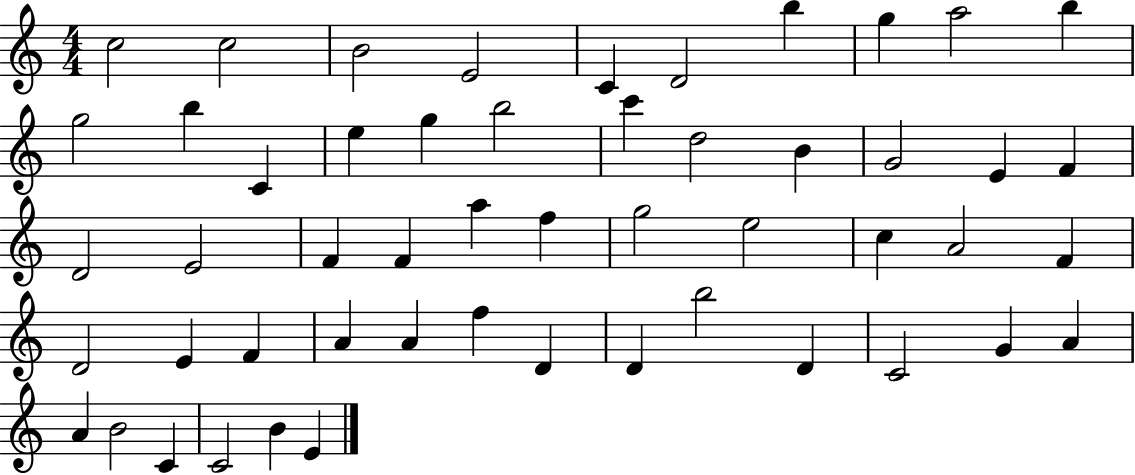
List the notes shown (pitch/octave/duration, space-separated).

C5/h C5/h B4/h E4/h C4/q D4/h B5/q G5/q A5/h B5/q G5/h B5/q C4/q E5/q G5/q B5/h C6/q D5/h B4/q G4/h E4/q F4/q D4/h E4/h F4/q F4/q A5/q F5/q G5/h E5/h C5/q A4/h F4/q D4/h E4/q F4/q A4/q A4/q F5/q D4/q D4/q B5/h D4/q C4/h G4/q A4/q A4/q B4/h C4/q C4/h B4/q E4/q